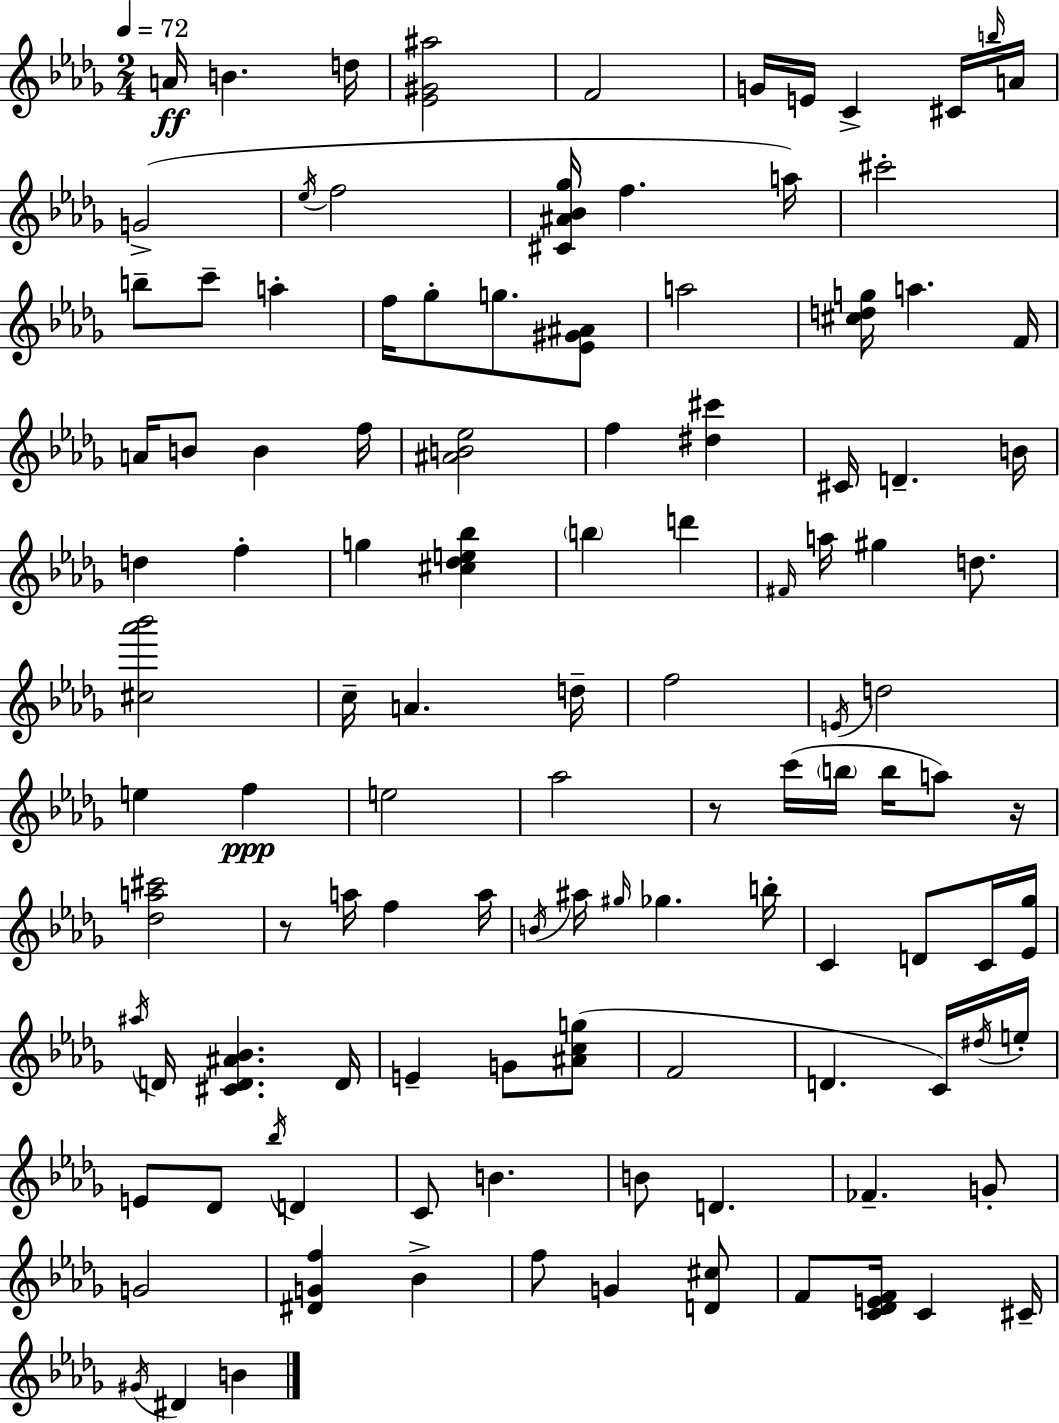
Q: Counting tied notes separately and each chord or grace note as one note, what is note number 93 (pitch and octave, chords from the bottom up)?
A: D4